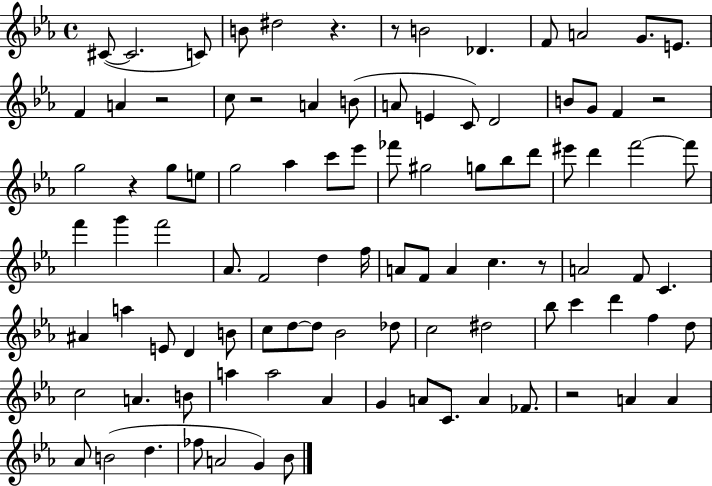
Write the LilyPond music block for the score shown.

{
  \clef treble
  \time 4/4
  \defaultTimeSignature
  \key ees \major
  cis'8~( cis'2. c'8) | b'8 dis''2 r4. | r8 b'2 des'4. | f'8 a'2 g'8. e'8. | \break f'4 a'4 r2 | c''8 r2 a'4 b'8( | a'8 e'4 c'8) d'2 | b'8 g'8 f'4 r2 | \break g''2 r4 g''8 e''8 | g''2 aes''4 c'''8 ees'''8 | fes'''8 gis''2 g''8 bes''8 d'''8 | eis'''8 d'''4 f'''2~ f'''8 | \break f'''4 g'''4 f'''2 | aes'8. f'2 d''4 f''16 | a'8 f'8 a'4 c''4. r8 | a'2 f'8 c'4. | \break ais'4 a''4 e'8 d'4 b'8 | c''8 d''8~ d''8 bes'2 des''8 | c''2 dis''2 | bes''8 c'''4 d'''4 f''4 d''8 | \break c''2 a'4. b'8 | a''4 a''2 aes'4 | g'4 a'8 c'8. a'4 fes'8. | r2 a'4 a'4 | \break aes'8 b'2( d''4. | fes''8 a'2 g'4) bes'8 | \bar "|."
}